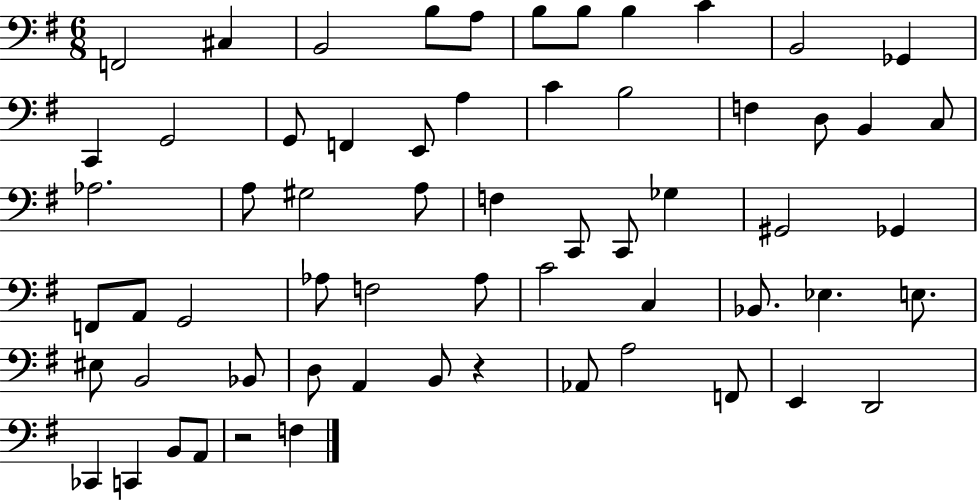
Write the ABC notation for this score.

X:1
T:
M:6/8
L:1/8
K:G clef=bass
=F,,4 ^C,2 | B,,4 B, A, | B, B, B,2 C2 | B,,4 _G,,2 |
C,,2 G,,4 | G,, =F,,2 E,, A,2 | C2 B,4 | =F,2 D, B,,2 C, |
_A,6 | A, ^G,4 A, | =F,2 C,, C,, _G,2 | ^G,,4 _G,,2 |
=F,, A,, G,,4 | _A, =F,4 _A, | C4 C,2 | _B,,3/2 _E,3 =E,3/2 |
^E, B,,4 _B,, | D, A,,2 B,, z2 | _A,, =A,4 =F,, | E,,2 D,,4 |
_C,,2 =C,,2 B,, A,, | z4 =F,2 |]